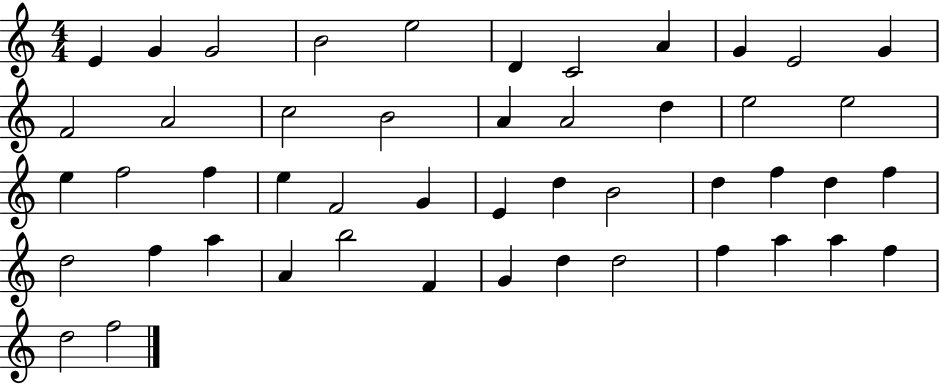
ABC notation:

X:1
T:
M:4/4
L:1/8
K:C
E2 G2 G4 | B4 e4 | D2 C4 A2 | G2 E4 G2 |
F4 A4 | c4 B4 | A2 A4 d2 | e4 e4 |
e2 f4 f2 | e2 F4 G2 | E2 d2 B4 | d2 f2 d2 f2 |
d4 f2 a2 | A2 b4 F2 | G2 d2 d4 | f2 a2 a2 f2 |
d4 f4 |]